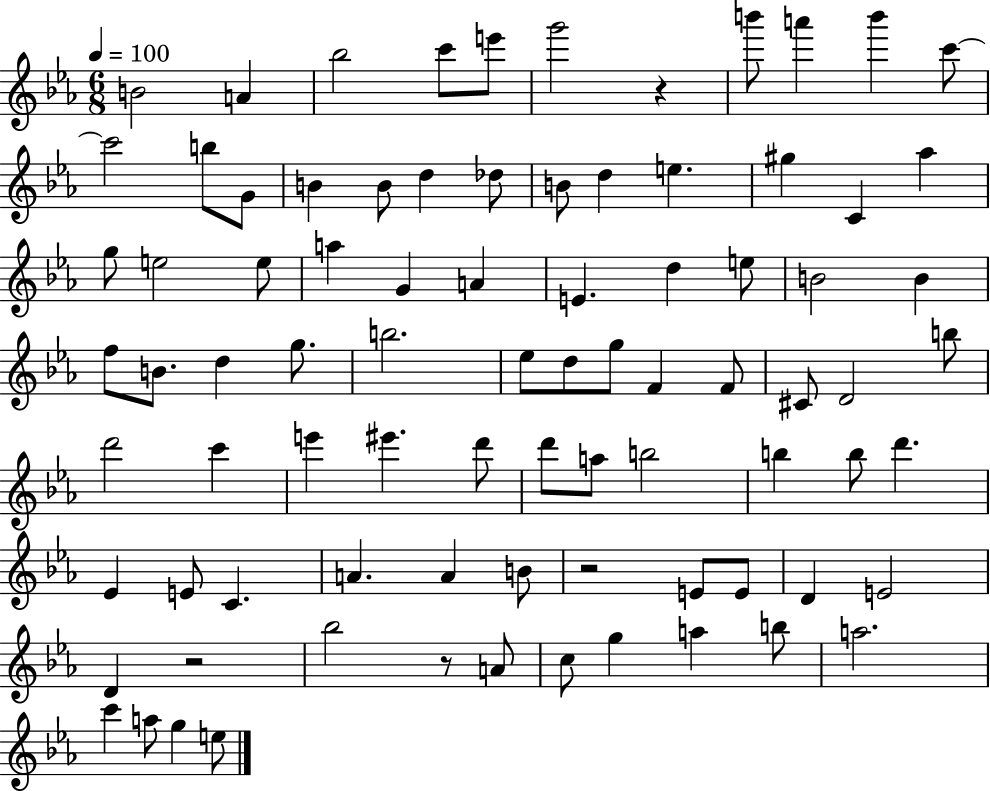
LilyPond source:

{
  \clef treble
  \numericTimeSignature
  \time 6/8
  \key ees \major
  \tempo 4 = 100
  b'2 a'4 | bes''2 c'''8 e'''8 | g'''2 r4 | b'''8 a'''4 b'''4 c'''8~ | \break c'''2 b''8 g'8 | b'4 b'8 d''4 des''8 | b'8 d''4 e''4. | gis''4 c'4 aes''4 | \break g''8 e''2 e''8 | a''4 g'4 a'4 | e'4. d''4 e''8 | b'2 b'4 | \break f''8 b'8. d''4 g''8. | b''2. | ees''8 d''8 g''8 f'4 f'8 | cis'8 d'2 b''8 | \break d'''2 c'''4 | e'''4 eis'''4. d'''8 | d'''8 a''8 b''2 | b''4 b''8 d'''4. | \break ees'4 e'8 c'4. | a'4. a'4 b'8 | r2 e'8 e'8 | d'4 e'2 | \break d'4 r2 | bes''2 r8 a'8 | c''8 g''4 a''4 b''8 | a''2. | \break c'''4 a''8 g''4 e''8 | \bar "|."
}